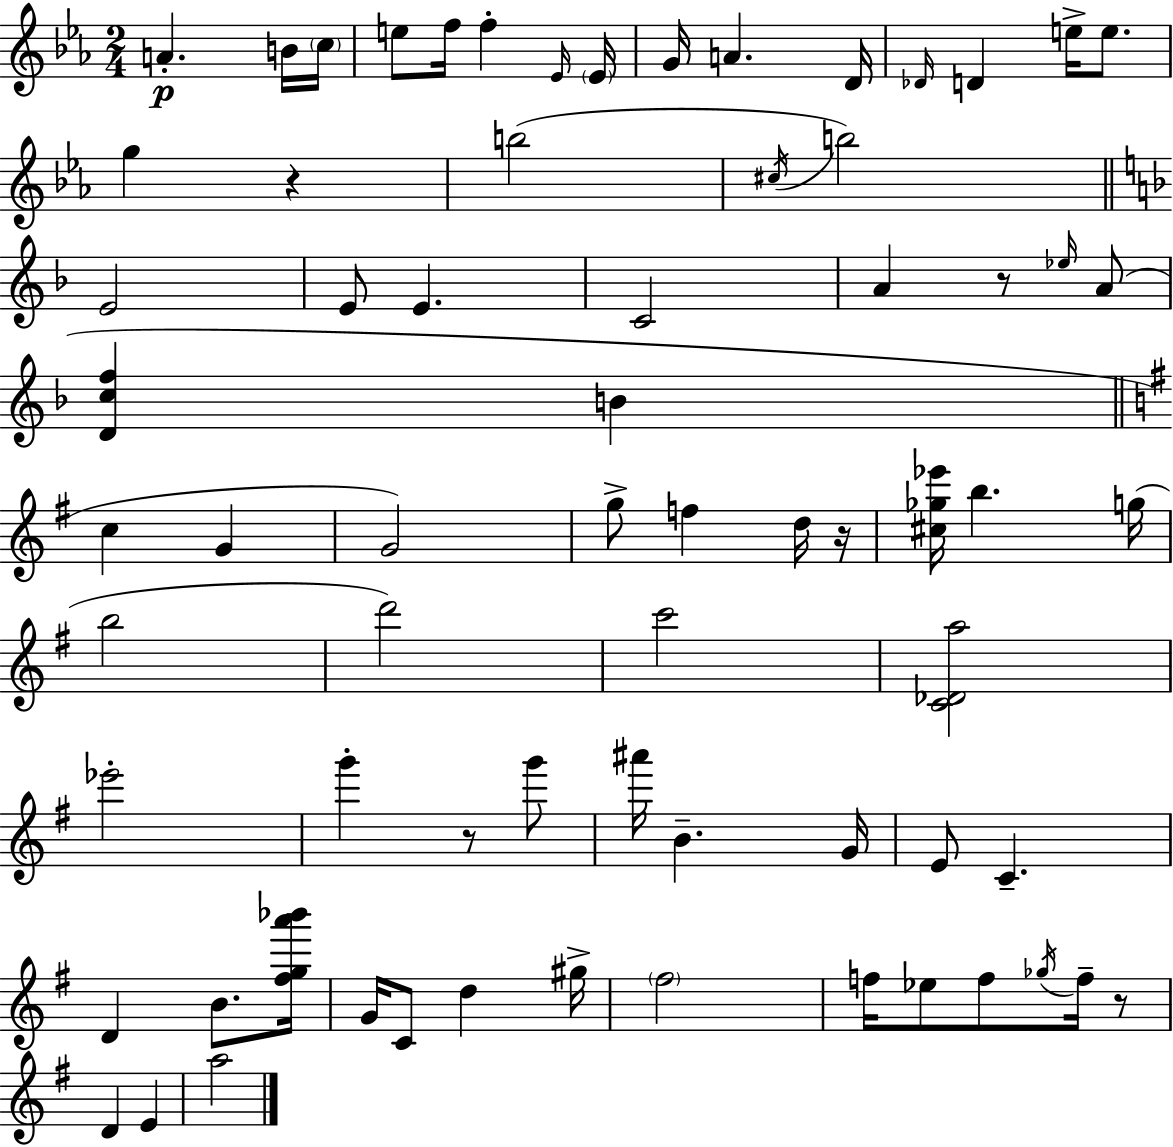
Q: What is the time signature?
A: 2/4